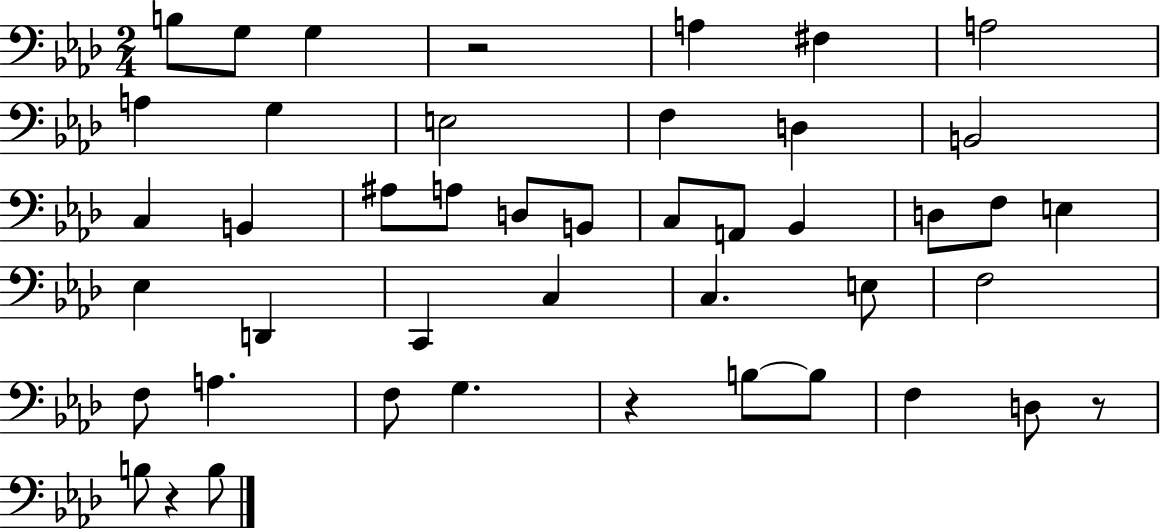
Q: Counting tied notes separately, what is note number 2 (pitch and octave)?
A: G3